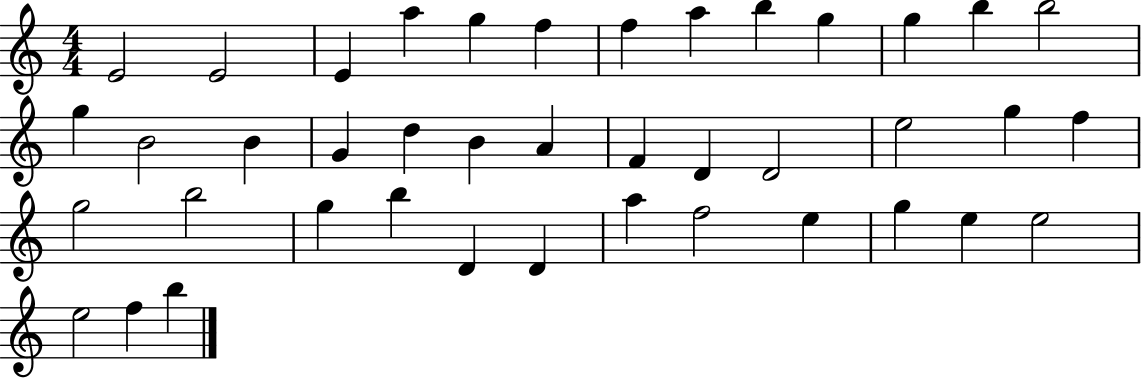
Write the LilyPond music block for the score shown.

{
  \clef treble
  \numericTimeSignature
  \time 4/4
  \key c \major
  e'2 e'2 | e'4 a''4 g''4 f''4 | f''4 a''4 b''4 g''4 | g''4 b''4 b''2 | \break g''4 b'2 b'4 | g'4 d''4 b'4 a'4 | f'4 d'4 d'2 | e''2 g''4 f''4 | \break g''2 b''2 | g''4 b''4 d'4 d'4 | a''4 f''2 e''4 | g''4 e''4 e''2 | \break e''2 f''4 b''4 | \bar "|."
}